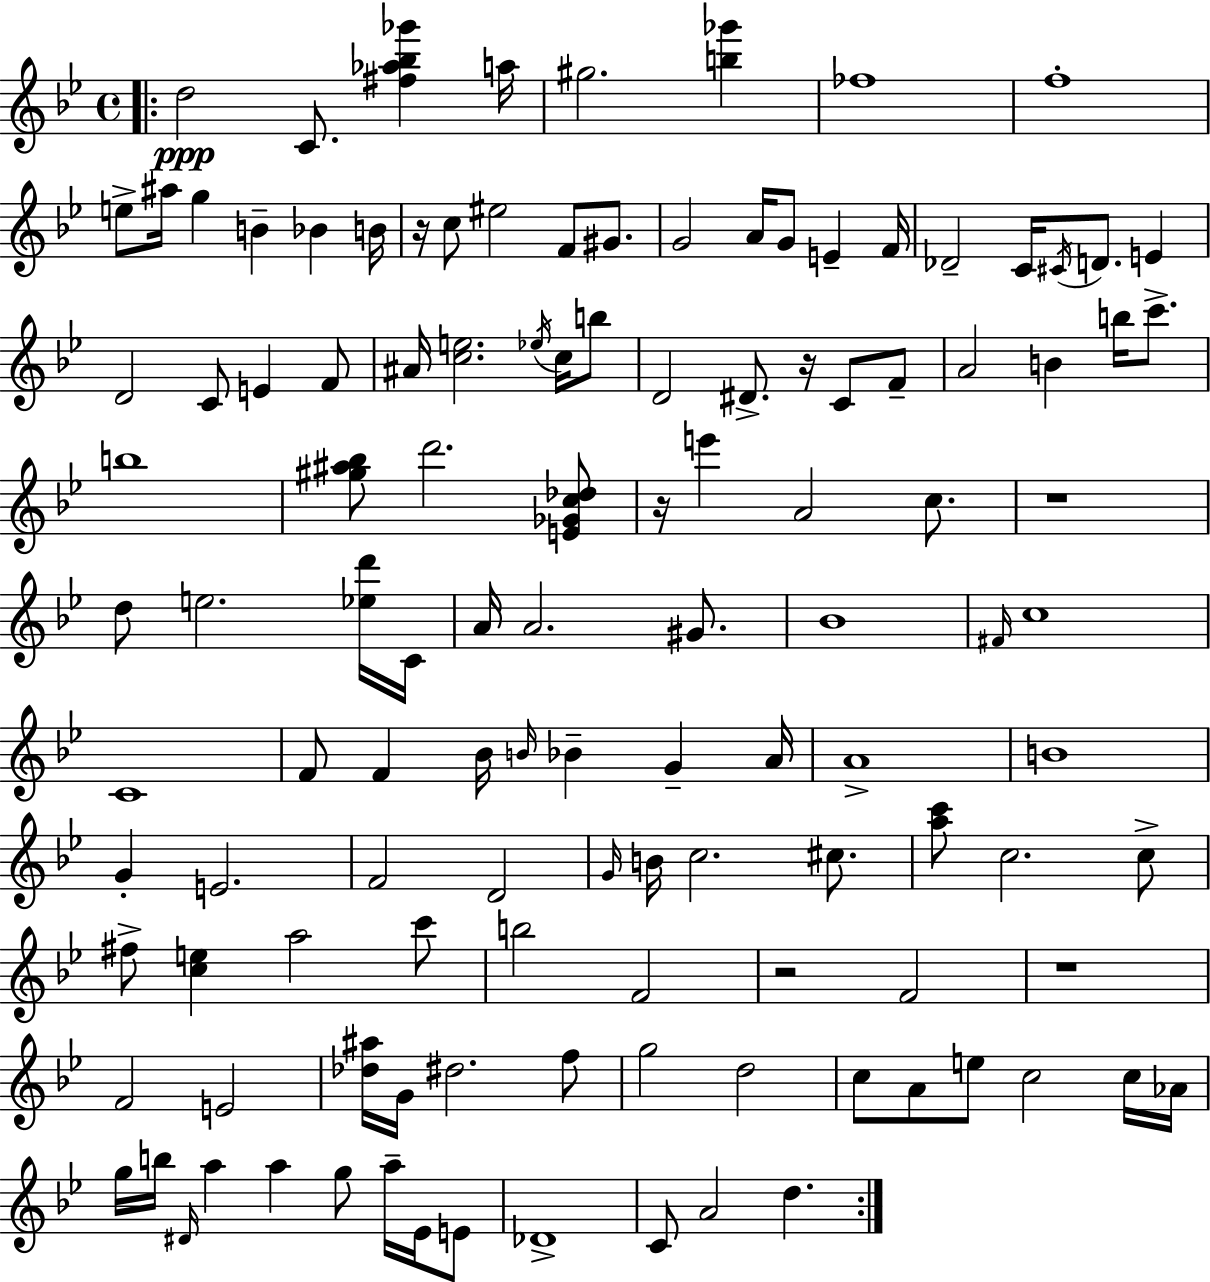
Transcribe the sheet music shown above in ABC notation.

X:1
T:
M:C
L:1/8
K:Bb
|: !ppp!d4 C3/2 [^f_ab_g']2 =a/2 | ^g6 [=b_g']2 | _f8 | .f8 |
!accent!=e ^a/2 g2 !tenuto!=B2 _B2 =B/2 | z/2 c ^e4 F ^G3/2 | G4 A/2 G !tenuto!=E2 F/2 | !tenuto!_D4 C/2 {/^C/2} =D3/2 =E2 |
D4 C =E2 F | ^A/2 [c=e]6 {/_e/2} c/2 =b | D4 !accent!^D3/2 z/2 C !tenuto!F | A4 =B2 =b/2 !accent!c'3/2 |
=b8 | [^g^ab] d'6 [=E_Gc_d] | z/2 =e'2 A4 c3/2 | z8 |
d =e6 [_ed']/2 C/2 | A/2 A6 ^G3/2 | B8 | {^F/2} c8 |
C8 | F F2 B/2 {=B/2} !tenuto!_B2 !tenuto!G2 A/2 | !accent!A8 | =B8 |
.G2 =E6 | F4 D4 | {G/2} =B/2 c6 ^c3/2 | [ac'] c6 !accent!c |
!accent!^f [c=e]2 a4 c' | =b4 F4 | z4 F4 | z8 |
F4 =E4 | [_d^a]/2 G/2 ^d6 f | g4 d4 | c A =e c4 c/2 _A/2 |
g/2 =b/2 {^D/2} a2 a2 g !tenuto!a/2 E/2 =E | !accent!_D8 | C A4 d3 :|